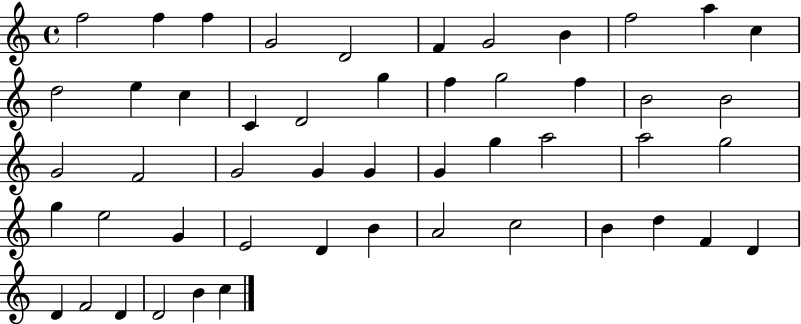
{
  \clef treble
  \time 4/4
  \defaultTimeSignature
  \key c \major
  f''2 f''4 f''4 | g'2 d'2 | f'4 g'2 b'4 | f''2 a''4 c''4 | \break d''2 e''4 c''4 | c'4 d'2 g''4 | f''4 g''2 f''4 | b'2 b'2 | \break g'2 f'2 | g'2 g'4 g'4 | g'4 g''4 a''2 | a''2 g''2 | \break g''4 e''2 g'4 | e'2 d'4 b'4 | a'2 c''2 | b'4 d''4 f'4 d'4 | \break d'4 f'2 d'4 | d'2 b'4 c''4 | \bar "|."
}